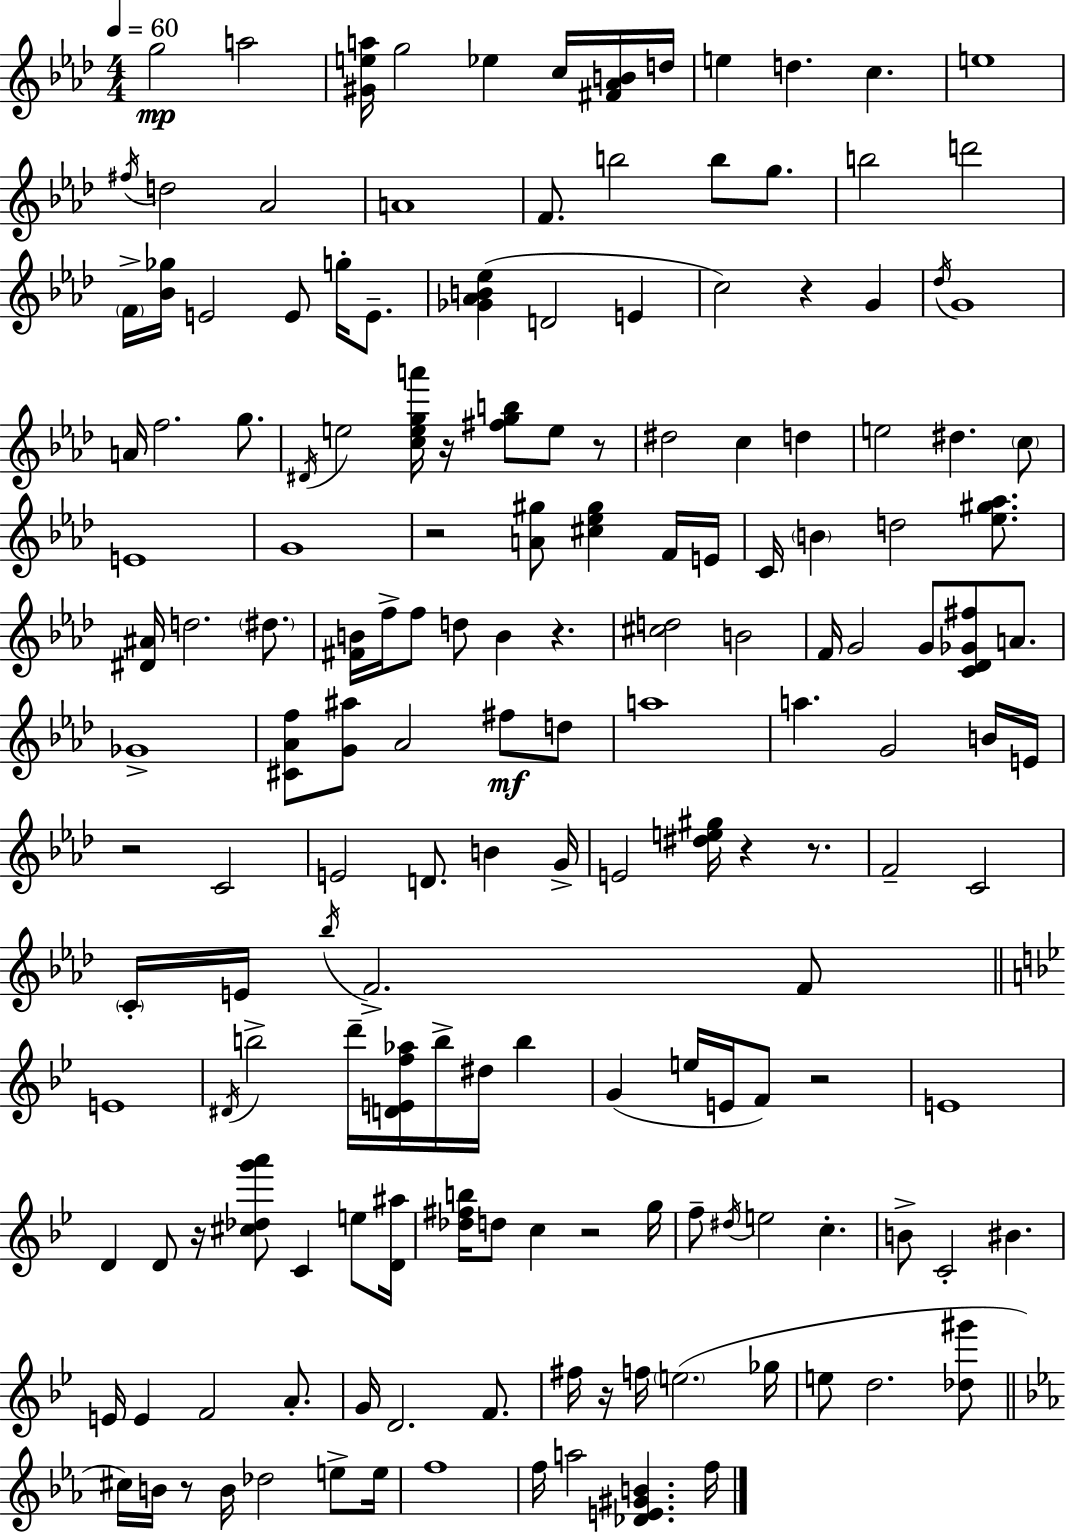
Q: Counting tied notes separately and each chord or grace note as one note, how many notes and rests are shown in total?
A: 167